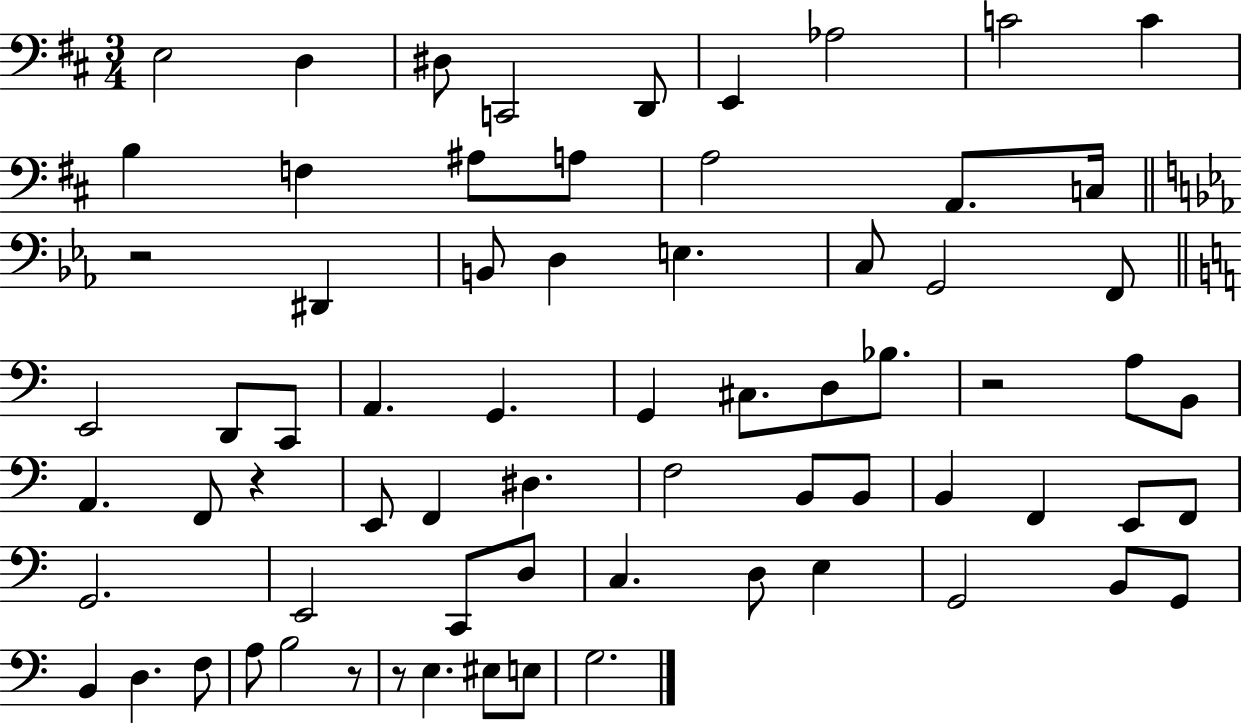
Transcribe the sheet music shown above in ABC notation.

X:1
T:
M:3/4
L:1/8
K:D clef=bass
E,4 D,2 | ^D, =C,,4 =D,, | E,,2 _A,4 | =C4 =C2 |
B,2 =F,2 ^A, =A, | A,4 A,,3/2 =C,/2 ||
K:Eb clef=bass
z4 ^D,,2 | =B,, D,2 =E,3 | C, G,,4 F,, ||
K:C clef=bass
E,,4 D,, C,, | A,,3 G,,3 | G,,2 ^C,3/2 D, _B,3/2 | z4 A, B,, |
A,,3 F,, z2 | E,, F,,2 ^D,3 | F,4 B,, B,, | B,,2 F,,2 E,, F,, |
G,,6 | E,,4 C,, D, | C,3 D, E,2 | G,,4 B,, G,, |
B,,2 D,3 F, | A, B,4 z | z E,3 ^E, =E, | G,6 |]